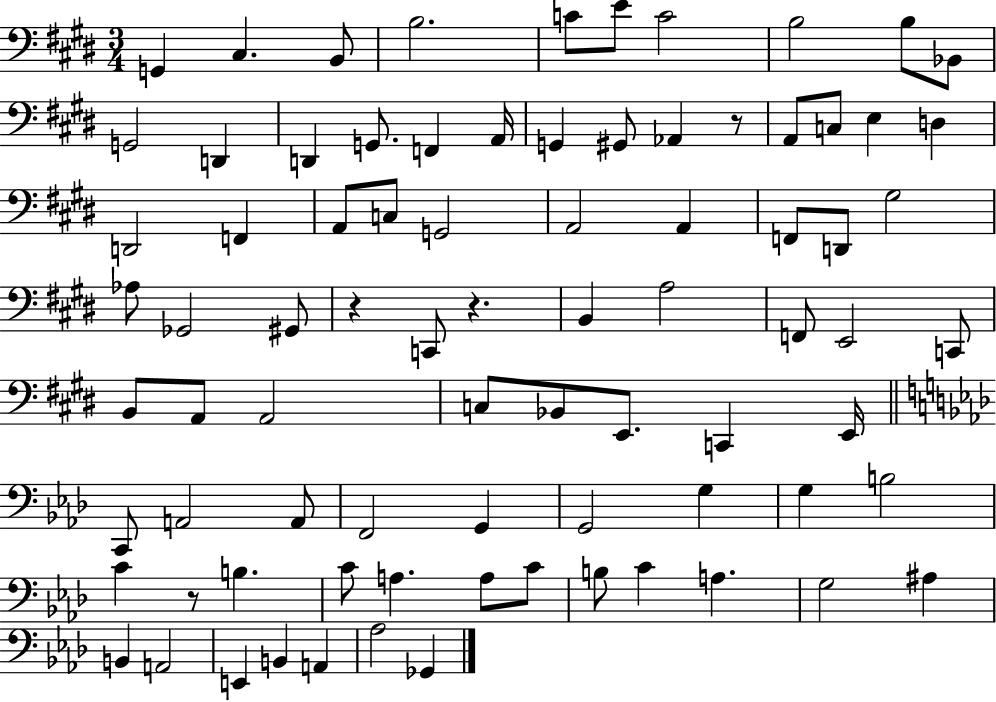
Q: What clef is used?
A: bass